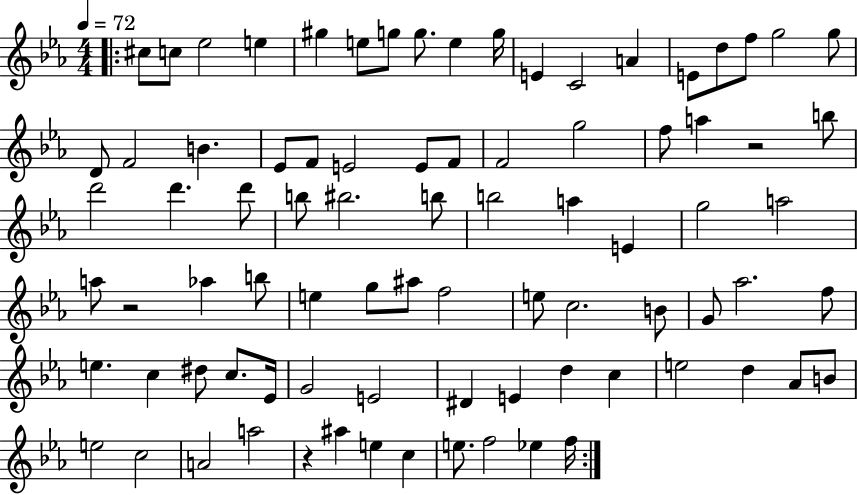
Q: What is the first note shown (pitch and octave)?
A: C#5